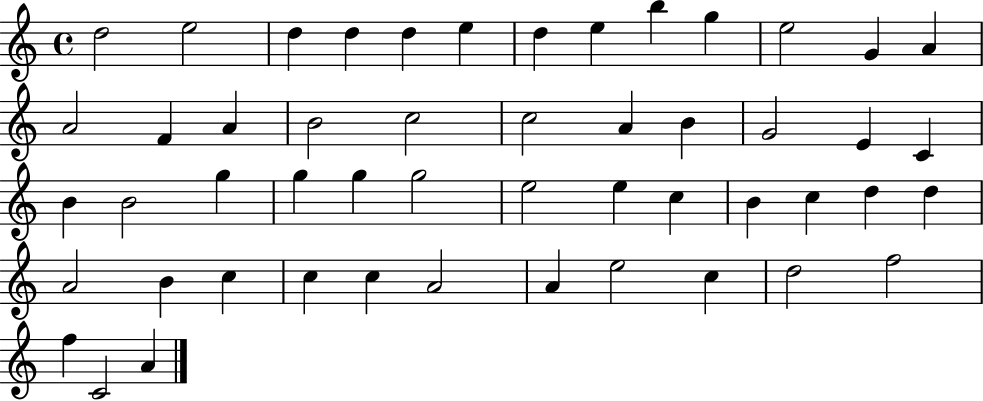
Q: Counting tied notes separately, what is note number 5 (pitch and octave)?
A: D5